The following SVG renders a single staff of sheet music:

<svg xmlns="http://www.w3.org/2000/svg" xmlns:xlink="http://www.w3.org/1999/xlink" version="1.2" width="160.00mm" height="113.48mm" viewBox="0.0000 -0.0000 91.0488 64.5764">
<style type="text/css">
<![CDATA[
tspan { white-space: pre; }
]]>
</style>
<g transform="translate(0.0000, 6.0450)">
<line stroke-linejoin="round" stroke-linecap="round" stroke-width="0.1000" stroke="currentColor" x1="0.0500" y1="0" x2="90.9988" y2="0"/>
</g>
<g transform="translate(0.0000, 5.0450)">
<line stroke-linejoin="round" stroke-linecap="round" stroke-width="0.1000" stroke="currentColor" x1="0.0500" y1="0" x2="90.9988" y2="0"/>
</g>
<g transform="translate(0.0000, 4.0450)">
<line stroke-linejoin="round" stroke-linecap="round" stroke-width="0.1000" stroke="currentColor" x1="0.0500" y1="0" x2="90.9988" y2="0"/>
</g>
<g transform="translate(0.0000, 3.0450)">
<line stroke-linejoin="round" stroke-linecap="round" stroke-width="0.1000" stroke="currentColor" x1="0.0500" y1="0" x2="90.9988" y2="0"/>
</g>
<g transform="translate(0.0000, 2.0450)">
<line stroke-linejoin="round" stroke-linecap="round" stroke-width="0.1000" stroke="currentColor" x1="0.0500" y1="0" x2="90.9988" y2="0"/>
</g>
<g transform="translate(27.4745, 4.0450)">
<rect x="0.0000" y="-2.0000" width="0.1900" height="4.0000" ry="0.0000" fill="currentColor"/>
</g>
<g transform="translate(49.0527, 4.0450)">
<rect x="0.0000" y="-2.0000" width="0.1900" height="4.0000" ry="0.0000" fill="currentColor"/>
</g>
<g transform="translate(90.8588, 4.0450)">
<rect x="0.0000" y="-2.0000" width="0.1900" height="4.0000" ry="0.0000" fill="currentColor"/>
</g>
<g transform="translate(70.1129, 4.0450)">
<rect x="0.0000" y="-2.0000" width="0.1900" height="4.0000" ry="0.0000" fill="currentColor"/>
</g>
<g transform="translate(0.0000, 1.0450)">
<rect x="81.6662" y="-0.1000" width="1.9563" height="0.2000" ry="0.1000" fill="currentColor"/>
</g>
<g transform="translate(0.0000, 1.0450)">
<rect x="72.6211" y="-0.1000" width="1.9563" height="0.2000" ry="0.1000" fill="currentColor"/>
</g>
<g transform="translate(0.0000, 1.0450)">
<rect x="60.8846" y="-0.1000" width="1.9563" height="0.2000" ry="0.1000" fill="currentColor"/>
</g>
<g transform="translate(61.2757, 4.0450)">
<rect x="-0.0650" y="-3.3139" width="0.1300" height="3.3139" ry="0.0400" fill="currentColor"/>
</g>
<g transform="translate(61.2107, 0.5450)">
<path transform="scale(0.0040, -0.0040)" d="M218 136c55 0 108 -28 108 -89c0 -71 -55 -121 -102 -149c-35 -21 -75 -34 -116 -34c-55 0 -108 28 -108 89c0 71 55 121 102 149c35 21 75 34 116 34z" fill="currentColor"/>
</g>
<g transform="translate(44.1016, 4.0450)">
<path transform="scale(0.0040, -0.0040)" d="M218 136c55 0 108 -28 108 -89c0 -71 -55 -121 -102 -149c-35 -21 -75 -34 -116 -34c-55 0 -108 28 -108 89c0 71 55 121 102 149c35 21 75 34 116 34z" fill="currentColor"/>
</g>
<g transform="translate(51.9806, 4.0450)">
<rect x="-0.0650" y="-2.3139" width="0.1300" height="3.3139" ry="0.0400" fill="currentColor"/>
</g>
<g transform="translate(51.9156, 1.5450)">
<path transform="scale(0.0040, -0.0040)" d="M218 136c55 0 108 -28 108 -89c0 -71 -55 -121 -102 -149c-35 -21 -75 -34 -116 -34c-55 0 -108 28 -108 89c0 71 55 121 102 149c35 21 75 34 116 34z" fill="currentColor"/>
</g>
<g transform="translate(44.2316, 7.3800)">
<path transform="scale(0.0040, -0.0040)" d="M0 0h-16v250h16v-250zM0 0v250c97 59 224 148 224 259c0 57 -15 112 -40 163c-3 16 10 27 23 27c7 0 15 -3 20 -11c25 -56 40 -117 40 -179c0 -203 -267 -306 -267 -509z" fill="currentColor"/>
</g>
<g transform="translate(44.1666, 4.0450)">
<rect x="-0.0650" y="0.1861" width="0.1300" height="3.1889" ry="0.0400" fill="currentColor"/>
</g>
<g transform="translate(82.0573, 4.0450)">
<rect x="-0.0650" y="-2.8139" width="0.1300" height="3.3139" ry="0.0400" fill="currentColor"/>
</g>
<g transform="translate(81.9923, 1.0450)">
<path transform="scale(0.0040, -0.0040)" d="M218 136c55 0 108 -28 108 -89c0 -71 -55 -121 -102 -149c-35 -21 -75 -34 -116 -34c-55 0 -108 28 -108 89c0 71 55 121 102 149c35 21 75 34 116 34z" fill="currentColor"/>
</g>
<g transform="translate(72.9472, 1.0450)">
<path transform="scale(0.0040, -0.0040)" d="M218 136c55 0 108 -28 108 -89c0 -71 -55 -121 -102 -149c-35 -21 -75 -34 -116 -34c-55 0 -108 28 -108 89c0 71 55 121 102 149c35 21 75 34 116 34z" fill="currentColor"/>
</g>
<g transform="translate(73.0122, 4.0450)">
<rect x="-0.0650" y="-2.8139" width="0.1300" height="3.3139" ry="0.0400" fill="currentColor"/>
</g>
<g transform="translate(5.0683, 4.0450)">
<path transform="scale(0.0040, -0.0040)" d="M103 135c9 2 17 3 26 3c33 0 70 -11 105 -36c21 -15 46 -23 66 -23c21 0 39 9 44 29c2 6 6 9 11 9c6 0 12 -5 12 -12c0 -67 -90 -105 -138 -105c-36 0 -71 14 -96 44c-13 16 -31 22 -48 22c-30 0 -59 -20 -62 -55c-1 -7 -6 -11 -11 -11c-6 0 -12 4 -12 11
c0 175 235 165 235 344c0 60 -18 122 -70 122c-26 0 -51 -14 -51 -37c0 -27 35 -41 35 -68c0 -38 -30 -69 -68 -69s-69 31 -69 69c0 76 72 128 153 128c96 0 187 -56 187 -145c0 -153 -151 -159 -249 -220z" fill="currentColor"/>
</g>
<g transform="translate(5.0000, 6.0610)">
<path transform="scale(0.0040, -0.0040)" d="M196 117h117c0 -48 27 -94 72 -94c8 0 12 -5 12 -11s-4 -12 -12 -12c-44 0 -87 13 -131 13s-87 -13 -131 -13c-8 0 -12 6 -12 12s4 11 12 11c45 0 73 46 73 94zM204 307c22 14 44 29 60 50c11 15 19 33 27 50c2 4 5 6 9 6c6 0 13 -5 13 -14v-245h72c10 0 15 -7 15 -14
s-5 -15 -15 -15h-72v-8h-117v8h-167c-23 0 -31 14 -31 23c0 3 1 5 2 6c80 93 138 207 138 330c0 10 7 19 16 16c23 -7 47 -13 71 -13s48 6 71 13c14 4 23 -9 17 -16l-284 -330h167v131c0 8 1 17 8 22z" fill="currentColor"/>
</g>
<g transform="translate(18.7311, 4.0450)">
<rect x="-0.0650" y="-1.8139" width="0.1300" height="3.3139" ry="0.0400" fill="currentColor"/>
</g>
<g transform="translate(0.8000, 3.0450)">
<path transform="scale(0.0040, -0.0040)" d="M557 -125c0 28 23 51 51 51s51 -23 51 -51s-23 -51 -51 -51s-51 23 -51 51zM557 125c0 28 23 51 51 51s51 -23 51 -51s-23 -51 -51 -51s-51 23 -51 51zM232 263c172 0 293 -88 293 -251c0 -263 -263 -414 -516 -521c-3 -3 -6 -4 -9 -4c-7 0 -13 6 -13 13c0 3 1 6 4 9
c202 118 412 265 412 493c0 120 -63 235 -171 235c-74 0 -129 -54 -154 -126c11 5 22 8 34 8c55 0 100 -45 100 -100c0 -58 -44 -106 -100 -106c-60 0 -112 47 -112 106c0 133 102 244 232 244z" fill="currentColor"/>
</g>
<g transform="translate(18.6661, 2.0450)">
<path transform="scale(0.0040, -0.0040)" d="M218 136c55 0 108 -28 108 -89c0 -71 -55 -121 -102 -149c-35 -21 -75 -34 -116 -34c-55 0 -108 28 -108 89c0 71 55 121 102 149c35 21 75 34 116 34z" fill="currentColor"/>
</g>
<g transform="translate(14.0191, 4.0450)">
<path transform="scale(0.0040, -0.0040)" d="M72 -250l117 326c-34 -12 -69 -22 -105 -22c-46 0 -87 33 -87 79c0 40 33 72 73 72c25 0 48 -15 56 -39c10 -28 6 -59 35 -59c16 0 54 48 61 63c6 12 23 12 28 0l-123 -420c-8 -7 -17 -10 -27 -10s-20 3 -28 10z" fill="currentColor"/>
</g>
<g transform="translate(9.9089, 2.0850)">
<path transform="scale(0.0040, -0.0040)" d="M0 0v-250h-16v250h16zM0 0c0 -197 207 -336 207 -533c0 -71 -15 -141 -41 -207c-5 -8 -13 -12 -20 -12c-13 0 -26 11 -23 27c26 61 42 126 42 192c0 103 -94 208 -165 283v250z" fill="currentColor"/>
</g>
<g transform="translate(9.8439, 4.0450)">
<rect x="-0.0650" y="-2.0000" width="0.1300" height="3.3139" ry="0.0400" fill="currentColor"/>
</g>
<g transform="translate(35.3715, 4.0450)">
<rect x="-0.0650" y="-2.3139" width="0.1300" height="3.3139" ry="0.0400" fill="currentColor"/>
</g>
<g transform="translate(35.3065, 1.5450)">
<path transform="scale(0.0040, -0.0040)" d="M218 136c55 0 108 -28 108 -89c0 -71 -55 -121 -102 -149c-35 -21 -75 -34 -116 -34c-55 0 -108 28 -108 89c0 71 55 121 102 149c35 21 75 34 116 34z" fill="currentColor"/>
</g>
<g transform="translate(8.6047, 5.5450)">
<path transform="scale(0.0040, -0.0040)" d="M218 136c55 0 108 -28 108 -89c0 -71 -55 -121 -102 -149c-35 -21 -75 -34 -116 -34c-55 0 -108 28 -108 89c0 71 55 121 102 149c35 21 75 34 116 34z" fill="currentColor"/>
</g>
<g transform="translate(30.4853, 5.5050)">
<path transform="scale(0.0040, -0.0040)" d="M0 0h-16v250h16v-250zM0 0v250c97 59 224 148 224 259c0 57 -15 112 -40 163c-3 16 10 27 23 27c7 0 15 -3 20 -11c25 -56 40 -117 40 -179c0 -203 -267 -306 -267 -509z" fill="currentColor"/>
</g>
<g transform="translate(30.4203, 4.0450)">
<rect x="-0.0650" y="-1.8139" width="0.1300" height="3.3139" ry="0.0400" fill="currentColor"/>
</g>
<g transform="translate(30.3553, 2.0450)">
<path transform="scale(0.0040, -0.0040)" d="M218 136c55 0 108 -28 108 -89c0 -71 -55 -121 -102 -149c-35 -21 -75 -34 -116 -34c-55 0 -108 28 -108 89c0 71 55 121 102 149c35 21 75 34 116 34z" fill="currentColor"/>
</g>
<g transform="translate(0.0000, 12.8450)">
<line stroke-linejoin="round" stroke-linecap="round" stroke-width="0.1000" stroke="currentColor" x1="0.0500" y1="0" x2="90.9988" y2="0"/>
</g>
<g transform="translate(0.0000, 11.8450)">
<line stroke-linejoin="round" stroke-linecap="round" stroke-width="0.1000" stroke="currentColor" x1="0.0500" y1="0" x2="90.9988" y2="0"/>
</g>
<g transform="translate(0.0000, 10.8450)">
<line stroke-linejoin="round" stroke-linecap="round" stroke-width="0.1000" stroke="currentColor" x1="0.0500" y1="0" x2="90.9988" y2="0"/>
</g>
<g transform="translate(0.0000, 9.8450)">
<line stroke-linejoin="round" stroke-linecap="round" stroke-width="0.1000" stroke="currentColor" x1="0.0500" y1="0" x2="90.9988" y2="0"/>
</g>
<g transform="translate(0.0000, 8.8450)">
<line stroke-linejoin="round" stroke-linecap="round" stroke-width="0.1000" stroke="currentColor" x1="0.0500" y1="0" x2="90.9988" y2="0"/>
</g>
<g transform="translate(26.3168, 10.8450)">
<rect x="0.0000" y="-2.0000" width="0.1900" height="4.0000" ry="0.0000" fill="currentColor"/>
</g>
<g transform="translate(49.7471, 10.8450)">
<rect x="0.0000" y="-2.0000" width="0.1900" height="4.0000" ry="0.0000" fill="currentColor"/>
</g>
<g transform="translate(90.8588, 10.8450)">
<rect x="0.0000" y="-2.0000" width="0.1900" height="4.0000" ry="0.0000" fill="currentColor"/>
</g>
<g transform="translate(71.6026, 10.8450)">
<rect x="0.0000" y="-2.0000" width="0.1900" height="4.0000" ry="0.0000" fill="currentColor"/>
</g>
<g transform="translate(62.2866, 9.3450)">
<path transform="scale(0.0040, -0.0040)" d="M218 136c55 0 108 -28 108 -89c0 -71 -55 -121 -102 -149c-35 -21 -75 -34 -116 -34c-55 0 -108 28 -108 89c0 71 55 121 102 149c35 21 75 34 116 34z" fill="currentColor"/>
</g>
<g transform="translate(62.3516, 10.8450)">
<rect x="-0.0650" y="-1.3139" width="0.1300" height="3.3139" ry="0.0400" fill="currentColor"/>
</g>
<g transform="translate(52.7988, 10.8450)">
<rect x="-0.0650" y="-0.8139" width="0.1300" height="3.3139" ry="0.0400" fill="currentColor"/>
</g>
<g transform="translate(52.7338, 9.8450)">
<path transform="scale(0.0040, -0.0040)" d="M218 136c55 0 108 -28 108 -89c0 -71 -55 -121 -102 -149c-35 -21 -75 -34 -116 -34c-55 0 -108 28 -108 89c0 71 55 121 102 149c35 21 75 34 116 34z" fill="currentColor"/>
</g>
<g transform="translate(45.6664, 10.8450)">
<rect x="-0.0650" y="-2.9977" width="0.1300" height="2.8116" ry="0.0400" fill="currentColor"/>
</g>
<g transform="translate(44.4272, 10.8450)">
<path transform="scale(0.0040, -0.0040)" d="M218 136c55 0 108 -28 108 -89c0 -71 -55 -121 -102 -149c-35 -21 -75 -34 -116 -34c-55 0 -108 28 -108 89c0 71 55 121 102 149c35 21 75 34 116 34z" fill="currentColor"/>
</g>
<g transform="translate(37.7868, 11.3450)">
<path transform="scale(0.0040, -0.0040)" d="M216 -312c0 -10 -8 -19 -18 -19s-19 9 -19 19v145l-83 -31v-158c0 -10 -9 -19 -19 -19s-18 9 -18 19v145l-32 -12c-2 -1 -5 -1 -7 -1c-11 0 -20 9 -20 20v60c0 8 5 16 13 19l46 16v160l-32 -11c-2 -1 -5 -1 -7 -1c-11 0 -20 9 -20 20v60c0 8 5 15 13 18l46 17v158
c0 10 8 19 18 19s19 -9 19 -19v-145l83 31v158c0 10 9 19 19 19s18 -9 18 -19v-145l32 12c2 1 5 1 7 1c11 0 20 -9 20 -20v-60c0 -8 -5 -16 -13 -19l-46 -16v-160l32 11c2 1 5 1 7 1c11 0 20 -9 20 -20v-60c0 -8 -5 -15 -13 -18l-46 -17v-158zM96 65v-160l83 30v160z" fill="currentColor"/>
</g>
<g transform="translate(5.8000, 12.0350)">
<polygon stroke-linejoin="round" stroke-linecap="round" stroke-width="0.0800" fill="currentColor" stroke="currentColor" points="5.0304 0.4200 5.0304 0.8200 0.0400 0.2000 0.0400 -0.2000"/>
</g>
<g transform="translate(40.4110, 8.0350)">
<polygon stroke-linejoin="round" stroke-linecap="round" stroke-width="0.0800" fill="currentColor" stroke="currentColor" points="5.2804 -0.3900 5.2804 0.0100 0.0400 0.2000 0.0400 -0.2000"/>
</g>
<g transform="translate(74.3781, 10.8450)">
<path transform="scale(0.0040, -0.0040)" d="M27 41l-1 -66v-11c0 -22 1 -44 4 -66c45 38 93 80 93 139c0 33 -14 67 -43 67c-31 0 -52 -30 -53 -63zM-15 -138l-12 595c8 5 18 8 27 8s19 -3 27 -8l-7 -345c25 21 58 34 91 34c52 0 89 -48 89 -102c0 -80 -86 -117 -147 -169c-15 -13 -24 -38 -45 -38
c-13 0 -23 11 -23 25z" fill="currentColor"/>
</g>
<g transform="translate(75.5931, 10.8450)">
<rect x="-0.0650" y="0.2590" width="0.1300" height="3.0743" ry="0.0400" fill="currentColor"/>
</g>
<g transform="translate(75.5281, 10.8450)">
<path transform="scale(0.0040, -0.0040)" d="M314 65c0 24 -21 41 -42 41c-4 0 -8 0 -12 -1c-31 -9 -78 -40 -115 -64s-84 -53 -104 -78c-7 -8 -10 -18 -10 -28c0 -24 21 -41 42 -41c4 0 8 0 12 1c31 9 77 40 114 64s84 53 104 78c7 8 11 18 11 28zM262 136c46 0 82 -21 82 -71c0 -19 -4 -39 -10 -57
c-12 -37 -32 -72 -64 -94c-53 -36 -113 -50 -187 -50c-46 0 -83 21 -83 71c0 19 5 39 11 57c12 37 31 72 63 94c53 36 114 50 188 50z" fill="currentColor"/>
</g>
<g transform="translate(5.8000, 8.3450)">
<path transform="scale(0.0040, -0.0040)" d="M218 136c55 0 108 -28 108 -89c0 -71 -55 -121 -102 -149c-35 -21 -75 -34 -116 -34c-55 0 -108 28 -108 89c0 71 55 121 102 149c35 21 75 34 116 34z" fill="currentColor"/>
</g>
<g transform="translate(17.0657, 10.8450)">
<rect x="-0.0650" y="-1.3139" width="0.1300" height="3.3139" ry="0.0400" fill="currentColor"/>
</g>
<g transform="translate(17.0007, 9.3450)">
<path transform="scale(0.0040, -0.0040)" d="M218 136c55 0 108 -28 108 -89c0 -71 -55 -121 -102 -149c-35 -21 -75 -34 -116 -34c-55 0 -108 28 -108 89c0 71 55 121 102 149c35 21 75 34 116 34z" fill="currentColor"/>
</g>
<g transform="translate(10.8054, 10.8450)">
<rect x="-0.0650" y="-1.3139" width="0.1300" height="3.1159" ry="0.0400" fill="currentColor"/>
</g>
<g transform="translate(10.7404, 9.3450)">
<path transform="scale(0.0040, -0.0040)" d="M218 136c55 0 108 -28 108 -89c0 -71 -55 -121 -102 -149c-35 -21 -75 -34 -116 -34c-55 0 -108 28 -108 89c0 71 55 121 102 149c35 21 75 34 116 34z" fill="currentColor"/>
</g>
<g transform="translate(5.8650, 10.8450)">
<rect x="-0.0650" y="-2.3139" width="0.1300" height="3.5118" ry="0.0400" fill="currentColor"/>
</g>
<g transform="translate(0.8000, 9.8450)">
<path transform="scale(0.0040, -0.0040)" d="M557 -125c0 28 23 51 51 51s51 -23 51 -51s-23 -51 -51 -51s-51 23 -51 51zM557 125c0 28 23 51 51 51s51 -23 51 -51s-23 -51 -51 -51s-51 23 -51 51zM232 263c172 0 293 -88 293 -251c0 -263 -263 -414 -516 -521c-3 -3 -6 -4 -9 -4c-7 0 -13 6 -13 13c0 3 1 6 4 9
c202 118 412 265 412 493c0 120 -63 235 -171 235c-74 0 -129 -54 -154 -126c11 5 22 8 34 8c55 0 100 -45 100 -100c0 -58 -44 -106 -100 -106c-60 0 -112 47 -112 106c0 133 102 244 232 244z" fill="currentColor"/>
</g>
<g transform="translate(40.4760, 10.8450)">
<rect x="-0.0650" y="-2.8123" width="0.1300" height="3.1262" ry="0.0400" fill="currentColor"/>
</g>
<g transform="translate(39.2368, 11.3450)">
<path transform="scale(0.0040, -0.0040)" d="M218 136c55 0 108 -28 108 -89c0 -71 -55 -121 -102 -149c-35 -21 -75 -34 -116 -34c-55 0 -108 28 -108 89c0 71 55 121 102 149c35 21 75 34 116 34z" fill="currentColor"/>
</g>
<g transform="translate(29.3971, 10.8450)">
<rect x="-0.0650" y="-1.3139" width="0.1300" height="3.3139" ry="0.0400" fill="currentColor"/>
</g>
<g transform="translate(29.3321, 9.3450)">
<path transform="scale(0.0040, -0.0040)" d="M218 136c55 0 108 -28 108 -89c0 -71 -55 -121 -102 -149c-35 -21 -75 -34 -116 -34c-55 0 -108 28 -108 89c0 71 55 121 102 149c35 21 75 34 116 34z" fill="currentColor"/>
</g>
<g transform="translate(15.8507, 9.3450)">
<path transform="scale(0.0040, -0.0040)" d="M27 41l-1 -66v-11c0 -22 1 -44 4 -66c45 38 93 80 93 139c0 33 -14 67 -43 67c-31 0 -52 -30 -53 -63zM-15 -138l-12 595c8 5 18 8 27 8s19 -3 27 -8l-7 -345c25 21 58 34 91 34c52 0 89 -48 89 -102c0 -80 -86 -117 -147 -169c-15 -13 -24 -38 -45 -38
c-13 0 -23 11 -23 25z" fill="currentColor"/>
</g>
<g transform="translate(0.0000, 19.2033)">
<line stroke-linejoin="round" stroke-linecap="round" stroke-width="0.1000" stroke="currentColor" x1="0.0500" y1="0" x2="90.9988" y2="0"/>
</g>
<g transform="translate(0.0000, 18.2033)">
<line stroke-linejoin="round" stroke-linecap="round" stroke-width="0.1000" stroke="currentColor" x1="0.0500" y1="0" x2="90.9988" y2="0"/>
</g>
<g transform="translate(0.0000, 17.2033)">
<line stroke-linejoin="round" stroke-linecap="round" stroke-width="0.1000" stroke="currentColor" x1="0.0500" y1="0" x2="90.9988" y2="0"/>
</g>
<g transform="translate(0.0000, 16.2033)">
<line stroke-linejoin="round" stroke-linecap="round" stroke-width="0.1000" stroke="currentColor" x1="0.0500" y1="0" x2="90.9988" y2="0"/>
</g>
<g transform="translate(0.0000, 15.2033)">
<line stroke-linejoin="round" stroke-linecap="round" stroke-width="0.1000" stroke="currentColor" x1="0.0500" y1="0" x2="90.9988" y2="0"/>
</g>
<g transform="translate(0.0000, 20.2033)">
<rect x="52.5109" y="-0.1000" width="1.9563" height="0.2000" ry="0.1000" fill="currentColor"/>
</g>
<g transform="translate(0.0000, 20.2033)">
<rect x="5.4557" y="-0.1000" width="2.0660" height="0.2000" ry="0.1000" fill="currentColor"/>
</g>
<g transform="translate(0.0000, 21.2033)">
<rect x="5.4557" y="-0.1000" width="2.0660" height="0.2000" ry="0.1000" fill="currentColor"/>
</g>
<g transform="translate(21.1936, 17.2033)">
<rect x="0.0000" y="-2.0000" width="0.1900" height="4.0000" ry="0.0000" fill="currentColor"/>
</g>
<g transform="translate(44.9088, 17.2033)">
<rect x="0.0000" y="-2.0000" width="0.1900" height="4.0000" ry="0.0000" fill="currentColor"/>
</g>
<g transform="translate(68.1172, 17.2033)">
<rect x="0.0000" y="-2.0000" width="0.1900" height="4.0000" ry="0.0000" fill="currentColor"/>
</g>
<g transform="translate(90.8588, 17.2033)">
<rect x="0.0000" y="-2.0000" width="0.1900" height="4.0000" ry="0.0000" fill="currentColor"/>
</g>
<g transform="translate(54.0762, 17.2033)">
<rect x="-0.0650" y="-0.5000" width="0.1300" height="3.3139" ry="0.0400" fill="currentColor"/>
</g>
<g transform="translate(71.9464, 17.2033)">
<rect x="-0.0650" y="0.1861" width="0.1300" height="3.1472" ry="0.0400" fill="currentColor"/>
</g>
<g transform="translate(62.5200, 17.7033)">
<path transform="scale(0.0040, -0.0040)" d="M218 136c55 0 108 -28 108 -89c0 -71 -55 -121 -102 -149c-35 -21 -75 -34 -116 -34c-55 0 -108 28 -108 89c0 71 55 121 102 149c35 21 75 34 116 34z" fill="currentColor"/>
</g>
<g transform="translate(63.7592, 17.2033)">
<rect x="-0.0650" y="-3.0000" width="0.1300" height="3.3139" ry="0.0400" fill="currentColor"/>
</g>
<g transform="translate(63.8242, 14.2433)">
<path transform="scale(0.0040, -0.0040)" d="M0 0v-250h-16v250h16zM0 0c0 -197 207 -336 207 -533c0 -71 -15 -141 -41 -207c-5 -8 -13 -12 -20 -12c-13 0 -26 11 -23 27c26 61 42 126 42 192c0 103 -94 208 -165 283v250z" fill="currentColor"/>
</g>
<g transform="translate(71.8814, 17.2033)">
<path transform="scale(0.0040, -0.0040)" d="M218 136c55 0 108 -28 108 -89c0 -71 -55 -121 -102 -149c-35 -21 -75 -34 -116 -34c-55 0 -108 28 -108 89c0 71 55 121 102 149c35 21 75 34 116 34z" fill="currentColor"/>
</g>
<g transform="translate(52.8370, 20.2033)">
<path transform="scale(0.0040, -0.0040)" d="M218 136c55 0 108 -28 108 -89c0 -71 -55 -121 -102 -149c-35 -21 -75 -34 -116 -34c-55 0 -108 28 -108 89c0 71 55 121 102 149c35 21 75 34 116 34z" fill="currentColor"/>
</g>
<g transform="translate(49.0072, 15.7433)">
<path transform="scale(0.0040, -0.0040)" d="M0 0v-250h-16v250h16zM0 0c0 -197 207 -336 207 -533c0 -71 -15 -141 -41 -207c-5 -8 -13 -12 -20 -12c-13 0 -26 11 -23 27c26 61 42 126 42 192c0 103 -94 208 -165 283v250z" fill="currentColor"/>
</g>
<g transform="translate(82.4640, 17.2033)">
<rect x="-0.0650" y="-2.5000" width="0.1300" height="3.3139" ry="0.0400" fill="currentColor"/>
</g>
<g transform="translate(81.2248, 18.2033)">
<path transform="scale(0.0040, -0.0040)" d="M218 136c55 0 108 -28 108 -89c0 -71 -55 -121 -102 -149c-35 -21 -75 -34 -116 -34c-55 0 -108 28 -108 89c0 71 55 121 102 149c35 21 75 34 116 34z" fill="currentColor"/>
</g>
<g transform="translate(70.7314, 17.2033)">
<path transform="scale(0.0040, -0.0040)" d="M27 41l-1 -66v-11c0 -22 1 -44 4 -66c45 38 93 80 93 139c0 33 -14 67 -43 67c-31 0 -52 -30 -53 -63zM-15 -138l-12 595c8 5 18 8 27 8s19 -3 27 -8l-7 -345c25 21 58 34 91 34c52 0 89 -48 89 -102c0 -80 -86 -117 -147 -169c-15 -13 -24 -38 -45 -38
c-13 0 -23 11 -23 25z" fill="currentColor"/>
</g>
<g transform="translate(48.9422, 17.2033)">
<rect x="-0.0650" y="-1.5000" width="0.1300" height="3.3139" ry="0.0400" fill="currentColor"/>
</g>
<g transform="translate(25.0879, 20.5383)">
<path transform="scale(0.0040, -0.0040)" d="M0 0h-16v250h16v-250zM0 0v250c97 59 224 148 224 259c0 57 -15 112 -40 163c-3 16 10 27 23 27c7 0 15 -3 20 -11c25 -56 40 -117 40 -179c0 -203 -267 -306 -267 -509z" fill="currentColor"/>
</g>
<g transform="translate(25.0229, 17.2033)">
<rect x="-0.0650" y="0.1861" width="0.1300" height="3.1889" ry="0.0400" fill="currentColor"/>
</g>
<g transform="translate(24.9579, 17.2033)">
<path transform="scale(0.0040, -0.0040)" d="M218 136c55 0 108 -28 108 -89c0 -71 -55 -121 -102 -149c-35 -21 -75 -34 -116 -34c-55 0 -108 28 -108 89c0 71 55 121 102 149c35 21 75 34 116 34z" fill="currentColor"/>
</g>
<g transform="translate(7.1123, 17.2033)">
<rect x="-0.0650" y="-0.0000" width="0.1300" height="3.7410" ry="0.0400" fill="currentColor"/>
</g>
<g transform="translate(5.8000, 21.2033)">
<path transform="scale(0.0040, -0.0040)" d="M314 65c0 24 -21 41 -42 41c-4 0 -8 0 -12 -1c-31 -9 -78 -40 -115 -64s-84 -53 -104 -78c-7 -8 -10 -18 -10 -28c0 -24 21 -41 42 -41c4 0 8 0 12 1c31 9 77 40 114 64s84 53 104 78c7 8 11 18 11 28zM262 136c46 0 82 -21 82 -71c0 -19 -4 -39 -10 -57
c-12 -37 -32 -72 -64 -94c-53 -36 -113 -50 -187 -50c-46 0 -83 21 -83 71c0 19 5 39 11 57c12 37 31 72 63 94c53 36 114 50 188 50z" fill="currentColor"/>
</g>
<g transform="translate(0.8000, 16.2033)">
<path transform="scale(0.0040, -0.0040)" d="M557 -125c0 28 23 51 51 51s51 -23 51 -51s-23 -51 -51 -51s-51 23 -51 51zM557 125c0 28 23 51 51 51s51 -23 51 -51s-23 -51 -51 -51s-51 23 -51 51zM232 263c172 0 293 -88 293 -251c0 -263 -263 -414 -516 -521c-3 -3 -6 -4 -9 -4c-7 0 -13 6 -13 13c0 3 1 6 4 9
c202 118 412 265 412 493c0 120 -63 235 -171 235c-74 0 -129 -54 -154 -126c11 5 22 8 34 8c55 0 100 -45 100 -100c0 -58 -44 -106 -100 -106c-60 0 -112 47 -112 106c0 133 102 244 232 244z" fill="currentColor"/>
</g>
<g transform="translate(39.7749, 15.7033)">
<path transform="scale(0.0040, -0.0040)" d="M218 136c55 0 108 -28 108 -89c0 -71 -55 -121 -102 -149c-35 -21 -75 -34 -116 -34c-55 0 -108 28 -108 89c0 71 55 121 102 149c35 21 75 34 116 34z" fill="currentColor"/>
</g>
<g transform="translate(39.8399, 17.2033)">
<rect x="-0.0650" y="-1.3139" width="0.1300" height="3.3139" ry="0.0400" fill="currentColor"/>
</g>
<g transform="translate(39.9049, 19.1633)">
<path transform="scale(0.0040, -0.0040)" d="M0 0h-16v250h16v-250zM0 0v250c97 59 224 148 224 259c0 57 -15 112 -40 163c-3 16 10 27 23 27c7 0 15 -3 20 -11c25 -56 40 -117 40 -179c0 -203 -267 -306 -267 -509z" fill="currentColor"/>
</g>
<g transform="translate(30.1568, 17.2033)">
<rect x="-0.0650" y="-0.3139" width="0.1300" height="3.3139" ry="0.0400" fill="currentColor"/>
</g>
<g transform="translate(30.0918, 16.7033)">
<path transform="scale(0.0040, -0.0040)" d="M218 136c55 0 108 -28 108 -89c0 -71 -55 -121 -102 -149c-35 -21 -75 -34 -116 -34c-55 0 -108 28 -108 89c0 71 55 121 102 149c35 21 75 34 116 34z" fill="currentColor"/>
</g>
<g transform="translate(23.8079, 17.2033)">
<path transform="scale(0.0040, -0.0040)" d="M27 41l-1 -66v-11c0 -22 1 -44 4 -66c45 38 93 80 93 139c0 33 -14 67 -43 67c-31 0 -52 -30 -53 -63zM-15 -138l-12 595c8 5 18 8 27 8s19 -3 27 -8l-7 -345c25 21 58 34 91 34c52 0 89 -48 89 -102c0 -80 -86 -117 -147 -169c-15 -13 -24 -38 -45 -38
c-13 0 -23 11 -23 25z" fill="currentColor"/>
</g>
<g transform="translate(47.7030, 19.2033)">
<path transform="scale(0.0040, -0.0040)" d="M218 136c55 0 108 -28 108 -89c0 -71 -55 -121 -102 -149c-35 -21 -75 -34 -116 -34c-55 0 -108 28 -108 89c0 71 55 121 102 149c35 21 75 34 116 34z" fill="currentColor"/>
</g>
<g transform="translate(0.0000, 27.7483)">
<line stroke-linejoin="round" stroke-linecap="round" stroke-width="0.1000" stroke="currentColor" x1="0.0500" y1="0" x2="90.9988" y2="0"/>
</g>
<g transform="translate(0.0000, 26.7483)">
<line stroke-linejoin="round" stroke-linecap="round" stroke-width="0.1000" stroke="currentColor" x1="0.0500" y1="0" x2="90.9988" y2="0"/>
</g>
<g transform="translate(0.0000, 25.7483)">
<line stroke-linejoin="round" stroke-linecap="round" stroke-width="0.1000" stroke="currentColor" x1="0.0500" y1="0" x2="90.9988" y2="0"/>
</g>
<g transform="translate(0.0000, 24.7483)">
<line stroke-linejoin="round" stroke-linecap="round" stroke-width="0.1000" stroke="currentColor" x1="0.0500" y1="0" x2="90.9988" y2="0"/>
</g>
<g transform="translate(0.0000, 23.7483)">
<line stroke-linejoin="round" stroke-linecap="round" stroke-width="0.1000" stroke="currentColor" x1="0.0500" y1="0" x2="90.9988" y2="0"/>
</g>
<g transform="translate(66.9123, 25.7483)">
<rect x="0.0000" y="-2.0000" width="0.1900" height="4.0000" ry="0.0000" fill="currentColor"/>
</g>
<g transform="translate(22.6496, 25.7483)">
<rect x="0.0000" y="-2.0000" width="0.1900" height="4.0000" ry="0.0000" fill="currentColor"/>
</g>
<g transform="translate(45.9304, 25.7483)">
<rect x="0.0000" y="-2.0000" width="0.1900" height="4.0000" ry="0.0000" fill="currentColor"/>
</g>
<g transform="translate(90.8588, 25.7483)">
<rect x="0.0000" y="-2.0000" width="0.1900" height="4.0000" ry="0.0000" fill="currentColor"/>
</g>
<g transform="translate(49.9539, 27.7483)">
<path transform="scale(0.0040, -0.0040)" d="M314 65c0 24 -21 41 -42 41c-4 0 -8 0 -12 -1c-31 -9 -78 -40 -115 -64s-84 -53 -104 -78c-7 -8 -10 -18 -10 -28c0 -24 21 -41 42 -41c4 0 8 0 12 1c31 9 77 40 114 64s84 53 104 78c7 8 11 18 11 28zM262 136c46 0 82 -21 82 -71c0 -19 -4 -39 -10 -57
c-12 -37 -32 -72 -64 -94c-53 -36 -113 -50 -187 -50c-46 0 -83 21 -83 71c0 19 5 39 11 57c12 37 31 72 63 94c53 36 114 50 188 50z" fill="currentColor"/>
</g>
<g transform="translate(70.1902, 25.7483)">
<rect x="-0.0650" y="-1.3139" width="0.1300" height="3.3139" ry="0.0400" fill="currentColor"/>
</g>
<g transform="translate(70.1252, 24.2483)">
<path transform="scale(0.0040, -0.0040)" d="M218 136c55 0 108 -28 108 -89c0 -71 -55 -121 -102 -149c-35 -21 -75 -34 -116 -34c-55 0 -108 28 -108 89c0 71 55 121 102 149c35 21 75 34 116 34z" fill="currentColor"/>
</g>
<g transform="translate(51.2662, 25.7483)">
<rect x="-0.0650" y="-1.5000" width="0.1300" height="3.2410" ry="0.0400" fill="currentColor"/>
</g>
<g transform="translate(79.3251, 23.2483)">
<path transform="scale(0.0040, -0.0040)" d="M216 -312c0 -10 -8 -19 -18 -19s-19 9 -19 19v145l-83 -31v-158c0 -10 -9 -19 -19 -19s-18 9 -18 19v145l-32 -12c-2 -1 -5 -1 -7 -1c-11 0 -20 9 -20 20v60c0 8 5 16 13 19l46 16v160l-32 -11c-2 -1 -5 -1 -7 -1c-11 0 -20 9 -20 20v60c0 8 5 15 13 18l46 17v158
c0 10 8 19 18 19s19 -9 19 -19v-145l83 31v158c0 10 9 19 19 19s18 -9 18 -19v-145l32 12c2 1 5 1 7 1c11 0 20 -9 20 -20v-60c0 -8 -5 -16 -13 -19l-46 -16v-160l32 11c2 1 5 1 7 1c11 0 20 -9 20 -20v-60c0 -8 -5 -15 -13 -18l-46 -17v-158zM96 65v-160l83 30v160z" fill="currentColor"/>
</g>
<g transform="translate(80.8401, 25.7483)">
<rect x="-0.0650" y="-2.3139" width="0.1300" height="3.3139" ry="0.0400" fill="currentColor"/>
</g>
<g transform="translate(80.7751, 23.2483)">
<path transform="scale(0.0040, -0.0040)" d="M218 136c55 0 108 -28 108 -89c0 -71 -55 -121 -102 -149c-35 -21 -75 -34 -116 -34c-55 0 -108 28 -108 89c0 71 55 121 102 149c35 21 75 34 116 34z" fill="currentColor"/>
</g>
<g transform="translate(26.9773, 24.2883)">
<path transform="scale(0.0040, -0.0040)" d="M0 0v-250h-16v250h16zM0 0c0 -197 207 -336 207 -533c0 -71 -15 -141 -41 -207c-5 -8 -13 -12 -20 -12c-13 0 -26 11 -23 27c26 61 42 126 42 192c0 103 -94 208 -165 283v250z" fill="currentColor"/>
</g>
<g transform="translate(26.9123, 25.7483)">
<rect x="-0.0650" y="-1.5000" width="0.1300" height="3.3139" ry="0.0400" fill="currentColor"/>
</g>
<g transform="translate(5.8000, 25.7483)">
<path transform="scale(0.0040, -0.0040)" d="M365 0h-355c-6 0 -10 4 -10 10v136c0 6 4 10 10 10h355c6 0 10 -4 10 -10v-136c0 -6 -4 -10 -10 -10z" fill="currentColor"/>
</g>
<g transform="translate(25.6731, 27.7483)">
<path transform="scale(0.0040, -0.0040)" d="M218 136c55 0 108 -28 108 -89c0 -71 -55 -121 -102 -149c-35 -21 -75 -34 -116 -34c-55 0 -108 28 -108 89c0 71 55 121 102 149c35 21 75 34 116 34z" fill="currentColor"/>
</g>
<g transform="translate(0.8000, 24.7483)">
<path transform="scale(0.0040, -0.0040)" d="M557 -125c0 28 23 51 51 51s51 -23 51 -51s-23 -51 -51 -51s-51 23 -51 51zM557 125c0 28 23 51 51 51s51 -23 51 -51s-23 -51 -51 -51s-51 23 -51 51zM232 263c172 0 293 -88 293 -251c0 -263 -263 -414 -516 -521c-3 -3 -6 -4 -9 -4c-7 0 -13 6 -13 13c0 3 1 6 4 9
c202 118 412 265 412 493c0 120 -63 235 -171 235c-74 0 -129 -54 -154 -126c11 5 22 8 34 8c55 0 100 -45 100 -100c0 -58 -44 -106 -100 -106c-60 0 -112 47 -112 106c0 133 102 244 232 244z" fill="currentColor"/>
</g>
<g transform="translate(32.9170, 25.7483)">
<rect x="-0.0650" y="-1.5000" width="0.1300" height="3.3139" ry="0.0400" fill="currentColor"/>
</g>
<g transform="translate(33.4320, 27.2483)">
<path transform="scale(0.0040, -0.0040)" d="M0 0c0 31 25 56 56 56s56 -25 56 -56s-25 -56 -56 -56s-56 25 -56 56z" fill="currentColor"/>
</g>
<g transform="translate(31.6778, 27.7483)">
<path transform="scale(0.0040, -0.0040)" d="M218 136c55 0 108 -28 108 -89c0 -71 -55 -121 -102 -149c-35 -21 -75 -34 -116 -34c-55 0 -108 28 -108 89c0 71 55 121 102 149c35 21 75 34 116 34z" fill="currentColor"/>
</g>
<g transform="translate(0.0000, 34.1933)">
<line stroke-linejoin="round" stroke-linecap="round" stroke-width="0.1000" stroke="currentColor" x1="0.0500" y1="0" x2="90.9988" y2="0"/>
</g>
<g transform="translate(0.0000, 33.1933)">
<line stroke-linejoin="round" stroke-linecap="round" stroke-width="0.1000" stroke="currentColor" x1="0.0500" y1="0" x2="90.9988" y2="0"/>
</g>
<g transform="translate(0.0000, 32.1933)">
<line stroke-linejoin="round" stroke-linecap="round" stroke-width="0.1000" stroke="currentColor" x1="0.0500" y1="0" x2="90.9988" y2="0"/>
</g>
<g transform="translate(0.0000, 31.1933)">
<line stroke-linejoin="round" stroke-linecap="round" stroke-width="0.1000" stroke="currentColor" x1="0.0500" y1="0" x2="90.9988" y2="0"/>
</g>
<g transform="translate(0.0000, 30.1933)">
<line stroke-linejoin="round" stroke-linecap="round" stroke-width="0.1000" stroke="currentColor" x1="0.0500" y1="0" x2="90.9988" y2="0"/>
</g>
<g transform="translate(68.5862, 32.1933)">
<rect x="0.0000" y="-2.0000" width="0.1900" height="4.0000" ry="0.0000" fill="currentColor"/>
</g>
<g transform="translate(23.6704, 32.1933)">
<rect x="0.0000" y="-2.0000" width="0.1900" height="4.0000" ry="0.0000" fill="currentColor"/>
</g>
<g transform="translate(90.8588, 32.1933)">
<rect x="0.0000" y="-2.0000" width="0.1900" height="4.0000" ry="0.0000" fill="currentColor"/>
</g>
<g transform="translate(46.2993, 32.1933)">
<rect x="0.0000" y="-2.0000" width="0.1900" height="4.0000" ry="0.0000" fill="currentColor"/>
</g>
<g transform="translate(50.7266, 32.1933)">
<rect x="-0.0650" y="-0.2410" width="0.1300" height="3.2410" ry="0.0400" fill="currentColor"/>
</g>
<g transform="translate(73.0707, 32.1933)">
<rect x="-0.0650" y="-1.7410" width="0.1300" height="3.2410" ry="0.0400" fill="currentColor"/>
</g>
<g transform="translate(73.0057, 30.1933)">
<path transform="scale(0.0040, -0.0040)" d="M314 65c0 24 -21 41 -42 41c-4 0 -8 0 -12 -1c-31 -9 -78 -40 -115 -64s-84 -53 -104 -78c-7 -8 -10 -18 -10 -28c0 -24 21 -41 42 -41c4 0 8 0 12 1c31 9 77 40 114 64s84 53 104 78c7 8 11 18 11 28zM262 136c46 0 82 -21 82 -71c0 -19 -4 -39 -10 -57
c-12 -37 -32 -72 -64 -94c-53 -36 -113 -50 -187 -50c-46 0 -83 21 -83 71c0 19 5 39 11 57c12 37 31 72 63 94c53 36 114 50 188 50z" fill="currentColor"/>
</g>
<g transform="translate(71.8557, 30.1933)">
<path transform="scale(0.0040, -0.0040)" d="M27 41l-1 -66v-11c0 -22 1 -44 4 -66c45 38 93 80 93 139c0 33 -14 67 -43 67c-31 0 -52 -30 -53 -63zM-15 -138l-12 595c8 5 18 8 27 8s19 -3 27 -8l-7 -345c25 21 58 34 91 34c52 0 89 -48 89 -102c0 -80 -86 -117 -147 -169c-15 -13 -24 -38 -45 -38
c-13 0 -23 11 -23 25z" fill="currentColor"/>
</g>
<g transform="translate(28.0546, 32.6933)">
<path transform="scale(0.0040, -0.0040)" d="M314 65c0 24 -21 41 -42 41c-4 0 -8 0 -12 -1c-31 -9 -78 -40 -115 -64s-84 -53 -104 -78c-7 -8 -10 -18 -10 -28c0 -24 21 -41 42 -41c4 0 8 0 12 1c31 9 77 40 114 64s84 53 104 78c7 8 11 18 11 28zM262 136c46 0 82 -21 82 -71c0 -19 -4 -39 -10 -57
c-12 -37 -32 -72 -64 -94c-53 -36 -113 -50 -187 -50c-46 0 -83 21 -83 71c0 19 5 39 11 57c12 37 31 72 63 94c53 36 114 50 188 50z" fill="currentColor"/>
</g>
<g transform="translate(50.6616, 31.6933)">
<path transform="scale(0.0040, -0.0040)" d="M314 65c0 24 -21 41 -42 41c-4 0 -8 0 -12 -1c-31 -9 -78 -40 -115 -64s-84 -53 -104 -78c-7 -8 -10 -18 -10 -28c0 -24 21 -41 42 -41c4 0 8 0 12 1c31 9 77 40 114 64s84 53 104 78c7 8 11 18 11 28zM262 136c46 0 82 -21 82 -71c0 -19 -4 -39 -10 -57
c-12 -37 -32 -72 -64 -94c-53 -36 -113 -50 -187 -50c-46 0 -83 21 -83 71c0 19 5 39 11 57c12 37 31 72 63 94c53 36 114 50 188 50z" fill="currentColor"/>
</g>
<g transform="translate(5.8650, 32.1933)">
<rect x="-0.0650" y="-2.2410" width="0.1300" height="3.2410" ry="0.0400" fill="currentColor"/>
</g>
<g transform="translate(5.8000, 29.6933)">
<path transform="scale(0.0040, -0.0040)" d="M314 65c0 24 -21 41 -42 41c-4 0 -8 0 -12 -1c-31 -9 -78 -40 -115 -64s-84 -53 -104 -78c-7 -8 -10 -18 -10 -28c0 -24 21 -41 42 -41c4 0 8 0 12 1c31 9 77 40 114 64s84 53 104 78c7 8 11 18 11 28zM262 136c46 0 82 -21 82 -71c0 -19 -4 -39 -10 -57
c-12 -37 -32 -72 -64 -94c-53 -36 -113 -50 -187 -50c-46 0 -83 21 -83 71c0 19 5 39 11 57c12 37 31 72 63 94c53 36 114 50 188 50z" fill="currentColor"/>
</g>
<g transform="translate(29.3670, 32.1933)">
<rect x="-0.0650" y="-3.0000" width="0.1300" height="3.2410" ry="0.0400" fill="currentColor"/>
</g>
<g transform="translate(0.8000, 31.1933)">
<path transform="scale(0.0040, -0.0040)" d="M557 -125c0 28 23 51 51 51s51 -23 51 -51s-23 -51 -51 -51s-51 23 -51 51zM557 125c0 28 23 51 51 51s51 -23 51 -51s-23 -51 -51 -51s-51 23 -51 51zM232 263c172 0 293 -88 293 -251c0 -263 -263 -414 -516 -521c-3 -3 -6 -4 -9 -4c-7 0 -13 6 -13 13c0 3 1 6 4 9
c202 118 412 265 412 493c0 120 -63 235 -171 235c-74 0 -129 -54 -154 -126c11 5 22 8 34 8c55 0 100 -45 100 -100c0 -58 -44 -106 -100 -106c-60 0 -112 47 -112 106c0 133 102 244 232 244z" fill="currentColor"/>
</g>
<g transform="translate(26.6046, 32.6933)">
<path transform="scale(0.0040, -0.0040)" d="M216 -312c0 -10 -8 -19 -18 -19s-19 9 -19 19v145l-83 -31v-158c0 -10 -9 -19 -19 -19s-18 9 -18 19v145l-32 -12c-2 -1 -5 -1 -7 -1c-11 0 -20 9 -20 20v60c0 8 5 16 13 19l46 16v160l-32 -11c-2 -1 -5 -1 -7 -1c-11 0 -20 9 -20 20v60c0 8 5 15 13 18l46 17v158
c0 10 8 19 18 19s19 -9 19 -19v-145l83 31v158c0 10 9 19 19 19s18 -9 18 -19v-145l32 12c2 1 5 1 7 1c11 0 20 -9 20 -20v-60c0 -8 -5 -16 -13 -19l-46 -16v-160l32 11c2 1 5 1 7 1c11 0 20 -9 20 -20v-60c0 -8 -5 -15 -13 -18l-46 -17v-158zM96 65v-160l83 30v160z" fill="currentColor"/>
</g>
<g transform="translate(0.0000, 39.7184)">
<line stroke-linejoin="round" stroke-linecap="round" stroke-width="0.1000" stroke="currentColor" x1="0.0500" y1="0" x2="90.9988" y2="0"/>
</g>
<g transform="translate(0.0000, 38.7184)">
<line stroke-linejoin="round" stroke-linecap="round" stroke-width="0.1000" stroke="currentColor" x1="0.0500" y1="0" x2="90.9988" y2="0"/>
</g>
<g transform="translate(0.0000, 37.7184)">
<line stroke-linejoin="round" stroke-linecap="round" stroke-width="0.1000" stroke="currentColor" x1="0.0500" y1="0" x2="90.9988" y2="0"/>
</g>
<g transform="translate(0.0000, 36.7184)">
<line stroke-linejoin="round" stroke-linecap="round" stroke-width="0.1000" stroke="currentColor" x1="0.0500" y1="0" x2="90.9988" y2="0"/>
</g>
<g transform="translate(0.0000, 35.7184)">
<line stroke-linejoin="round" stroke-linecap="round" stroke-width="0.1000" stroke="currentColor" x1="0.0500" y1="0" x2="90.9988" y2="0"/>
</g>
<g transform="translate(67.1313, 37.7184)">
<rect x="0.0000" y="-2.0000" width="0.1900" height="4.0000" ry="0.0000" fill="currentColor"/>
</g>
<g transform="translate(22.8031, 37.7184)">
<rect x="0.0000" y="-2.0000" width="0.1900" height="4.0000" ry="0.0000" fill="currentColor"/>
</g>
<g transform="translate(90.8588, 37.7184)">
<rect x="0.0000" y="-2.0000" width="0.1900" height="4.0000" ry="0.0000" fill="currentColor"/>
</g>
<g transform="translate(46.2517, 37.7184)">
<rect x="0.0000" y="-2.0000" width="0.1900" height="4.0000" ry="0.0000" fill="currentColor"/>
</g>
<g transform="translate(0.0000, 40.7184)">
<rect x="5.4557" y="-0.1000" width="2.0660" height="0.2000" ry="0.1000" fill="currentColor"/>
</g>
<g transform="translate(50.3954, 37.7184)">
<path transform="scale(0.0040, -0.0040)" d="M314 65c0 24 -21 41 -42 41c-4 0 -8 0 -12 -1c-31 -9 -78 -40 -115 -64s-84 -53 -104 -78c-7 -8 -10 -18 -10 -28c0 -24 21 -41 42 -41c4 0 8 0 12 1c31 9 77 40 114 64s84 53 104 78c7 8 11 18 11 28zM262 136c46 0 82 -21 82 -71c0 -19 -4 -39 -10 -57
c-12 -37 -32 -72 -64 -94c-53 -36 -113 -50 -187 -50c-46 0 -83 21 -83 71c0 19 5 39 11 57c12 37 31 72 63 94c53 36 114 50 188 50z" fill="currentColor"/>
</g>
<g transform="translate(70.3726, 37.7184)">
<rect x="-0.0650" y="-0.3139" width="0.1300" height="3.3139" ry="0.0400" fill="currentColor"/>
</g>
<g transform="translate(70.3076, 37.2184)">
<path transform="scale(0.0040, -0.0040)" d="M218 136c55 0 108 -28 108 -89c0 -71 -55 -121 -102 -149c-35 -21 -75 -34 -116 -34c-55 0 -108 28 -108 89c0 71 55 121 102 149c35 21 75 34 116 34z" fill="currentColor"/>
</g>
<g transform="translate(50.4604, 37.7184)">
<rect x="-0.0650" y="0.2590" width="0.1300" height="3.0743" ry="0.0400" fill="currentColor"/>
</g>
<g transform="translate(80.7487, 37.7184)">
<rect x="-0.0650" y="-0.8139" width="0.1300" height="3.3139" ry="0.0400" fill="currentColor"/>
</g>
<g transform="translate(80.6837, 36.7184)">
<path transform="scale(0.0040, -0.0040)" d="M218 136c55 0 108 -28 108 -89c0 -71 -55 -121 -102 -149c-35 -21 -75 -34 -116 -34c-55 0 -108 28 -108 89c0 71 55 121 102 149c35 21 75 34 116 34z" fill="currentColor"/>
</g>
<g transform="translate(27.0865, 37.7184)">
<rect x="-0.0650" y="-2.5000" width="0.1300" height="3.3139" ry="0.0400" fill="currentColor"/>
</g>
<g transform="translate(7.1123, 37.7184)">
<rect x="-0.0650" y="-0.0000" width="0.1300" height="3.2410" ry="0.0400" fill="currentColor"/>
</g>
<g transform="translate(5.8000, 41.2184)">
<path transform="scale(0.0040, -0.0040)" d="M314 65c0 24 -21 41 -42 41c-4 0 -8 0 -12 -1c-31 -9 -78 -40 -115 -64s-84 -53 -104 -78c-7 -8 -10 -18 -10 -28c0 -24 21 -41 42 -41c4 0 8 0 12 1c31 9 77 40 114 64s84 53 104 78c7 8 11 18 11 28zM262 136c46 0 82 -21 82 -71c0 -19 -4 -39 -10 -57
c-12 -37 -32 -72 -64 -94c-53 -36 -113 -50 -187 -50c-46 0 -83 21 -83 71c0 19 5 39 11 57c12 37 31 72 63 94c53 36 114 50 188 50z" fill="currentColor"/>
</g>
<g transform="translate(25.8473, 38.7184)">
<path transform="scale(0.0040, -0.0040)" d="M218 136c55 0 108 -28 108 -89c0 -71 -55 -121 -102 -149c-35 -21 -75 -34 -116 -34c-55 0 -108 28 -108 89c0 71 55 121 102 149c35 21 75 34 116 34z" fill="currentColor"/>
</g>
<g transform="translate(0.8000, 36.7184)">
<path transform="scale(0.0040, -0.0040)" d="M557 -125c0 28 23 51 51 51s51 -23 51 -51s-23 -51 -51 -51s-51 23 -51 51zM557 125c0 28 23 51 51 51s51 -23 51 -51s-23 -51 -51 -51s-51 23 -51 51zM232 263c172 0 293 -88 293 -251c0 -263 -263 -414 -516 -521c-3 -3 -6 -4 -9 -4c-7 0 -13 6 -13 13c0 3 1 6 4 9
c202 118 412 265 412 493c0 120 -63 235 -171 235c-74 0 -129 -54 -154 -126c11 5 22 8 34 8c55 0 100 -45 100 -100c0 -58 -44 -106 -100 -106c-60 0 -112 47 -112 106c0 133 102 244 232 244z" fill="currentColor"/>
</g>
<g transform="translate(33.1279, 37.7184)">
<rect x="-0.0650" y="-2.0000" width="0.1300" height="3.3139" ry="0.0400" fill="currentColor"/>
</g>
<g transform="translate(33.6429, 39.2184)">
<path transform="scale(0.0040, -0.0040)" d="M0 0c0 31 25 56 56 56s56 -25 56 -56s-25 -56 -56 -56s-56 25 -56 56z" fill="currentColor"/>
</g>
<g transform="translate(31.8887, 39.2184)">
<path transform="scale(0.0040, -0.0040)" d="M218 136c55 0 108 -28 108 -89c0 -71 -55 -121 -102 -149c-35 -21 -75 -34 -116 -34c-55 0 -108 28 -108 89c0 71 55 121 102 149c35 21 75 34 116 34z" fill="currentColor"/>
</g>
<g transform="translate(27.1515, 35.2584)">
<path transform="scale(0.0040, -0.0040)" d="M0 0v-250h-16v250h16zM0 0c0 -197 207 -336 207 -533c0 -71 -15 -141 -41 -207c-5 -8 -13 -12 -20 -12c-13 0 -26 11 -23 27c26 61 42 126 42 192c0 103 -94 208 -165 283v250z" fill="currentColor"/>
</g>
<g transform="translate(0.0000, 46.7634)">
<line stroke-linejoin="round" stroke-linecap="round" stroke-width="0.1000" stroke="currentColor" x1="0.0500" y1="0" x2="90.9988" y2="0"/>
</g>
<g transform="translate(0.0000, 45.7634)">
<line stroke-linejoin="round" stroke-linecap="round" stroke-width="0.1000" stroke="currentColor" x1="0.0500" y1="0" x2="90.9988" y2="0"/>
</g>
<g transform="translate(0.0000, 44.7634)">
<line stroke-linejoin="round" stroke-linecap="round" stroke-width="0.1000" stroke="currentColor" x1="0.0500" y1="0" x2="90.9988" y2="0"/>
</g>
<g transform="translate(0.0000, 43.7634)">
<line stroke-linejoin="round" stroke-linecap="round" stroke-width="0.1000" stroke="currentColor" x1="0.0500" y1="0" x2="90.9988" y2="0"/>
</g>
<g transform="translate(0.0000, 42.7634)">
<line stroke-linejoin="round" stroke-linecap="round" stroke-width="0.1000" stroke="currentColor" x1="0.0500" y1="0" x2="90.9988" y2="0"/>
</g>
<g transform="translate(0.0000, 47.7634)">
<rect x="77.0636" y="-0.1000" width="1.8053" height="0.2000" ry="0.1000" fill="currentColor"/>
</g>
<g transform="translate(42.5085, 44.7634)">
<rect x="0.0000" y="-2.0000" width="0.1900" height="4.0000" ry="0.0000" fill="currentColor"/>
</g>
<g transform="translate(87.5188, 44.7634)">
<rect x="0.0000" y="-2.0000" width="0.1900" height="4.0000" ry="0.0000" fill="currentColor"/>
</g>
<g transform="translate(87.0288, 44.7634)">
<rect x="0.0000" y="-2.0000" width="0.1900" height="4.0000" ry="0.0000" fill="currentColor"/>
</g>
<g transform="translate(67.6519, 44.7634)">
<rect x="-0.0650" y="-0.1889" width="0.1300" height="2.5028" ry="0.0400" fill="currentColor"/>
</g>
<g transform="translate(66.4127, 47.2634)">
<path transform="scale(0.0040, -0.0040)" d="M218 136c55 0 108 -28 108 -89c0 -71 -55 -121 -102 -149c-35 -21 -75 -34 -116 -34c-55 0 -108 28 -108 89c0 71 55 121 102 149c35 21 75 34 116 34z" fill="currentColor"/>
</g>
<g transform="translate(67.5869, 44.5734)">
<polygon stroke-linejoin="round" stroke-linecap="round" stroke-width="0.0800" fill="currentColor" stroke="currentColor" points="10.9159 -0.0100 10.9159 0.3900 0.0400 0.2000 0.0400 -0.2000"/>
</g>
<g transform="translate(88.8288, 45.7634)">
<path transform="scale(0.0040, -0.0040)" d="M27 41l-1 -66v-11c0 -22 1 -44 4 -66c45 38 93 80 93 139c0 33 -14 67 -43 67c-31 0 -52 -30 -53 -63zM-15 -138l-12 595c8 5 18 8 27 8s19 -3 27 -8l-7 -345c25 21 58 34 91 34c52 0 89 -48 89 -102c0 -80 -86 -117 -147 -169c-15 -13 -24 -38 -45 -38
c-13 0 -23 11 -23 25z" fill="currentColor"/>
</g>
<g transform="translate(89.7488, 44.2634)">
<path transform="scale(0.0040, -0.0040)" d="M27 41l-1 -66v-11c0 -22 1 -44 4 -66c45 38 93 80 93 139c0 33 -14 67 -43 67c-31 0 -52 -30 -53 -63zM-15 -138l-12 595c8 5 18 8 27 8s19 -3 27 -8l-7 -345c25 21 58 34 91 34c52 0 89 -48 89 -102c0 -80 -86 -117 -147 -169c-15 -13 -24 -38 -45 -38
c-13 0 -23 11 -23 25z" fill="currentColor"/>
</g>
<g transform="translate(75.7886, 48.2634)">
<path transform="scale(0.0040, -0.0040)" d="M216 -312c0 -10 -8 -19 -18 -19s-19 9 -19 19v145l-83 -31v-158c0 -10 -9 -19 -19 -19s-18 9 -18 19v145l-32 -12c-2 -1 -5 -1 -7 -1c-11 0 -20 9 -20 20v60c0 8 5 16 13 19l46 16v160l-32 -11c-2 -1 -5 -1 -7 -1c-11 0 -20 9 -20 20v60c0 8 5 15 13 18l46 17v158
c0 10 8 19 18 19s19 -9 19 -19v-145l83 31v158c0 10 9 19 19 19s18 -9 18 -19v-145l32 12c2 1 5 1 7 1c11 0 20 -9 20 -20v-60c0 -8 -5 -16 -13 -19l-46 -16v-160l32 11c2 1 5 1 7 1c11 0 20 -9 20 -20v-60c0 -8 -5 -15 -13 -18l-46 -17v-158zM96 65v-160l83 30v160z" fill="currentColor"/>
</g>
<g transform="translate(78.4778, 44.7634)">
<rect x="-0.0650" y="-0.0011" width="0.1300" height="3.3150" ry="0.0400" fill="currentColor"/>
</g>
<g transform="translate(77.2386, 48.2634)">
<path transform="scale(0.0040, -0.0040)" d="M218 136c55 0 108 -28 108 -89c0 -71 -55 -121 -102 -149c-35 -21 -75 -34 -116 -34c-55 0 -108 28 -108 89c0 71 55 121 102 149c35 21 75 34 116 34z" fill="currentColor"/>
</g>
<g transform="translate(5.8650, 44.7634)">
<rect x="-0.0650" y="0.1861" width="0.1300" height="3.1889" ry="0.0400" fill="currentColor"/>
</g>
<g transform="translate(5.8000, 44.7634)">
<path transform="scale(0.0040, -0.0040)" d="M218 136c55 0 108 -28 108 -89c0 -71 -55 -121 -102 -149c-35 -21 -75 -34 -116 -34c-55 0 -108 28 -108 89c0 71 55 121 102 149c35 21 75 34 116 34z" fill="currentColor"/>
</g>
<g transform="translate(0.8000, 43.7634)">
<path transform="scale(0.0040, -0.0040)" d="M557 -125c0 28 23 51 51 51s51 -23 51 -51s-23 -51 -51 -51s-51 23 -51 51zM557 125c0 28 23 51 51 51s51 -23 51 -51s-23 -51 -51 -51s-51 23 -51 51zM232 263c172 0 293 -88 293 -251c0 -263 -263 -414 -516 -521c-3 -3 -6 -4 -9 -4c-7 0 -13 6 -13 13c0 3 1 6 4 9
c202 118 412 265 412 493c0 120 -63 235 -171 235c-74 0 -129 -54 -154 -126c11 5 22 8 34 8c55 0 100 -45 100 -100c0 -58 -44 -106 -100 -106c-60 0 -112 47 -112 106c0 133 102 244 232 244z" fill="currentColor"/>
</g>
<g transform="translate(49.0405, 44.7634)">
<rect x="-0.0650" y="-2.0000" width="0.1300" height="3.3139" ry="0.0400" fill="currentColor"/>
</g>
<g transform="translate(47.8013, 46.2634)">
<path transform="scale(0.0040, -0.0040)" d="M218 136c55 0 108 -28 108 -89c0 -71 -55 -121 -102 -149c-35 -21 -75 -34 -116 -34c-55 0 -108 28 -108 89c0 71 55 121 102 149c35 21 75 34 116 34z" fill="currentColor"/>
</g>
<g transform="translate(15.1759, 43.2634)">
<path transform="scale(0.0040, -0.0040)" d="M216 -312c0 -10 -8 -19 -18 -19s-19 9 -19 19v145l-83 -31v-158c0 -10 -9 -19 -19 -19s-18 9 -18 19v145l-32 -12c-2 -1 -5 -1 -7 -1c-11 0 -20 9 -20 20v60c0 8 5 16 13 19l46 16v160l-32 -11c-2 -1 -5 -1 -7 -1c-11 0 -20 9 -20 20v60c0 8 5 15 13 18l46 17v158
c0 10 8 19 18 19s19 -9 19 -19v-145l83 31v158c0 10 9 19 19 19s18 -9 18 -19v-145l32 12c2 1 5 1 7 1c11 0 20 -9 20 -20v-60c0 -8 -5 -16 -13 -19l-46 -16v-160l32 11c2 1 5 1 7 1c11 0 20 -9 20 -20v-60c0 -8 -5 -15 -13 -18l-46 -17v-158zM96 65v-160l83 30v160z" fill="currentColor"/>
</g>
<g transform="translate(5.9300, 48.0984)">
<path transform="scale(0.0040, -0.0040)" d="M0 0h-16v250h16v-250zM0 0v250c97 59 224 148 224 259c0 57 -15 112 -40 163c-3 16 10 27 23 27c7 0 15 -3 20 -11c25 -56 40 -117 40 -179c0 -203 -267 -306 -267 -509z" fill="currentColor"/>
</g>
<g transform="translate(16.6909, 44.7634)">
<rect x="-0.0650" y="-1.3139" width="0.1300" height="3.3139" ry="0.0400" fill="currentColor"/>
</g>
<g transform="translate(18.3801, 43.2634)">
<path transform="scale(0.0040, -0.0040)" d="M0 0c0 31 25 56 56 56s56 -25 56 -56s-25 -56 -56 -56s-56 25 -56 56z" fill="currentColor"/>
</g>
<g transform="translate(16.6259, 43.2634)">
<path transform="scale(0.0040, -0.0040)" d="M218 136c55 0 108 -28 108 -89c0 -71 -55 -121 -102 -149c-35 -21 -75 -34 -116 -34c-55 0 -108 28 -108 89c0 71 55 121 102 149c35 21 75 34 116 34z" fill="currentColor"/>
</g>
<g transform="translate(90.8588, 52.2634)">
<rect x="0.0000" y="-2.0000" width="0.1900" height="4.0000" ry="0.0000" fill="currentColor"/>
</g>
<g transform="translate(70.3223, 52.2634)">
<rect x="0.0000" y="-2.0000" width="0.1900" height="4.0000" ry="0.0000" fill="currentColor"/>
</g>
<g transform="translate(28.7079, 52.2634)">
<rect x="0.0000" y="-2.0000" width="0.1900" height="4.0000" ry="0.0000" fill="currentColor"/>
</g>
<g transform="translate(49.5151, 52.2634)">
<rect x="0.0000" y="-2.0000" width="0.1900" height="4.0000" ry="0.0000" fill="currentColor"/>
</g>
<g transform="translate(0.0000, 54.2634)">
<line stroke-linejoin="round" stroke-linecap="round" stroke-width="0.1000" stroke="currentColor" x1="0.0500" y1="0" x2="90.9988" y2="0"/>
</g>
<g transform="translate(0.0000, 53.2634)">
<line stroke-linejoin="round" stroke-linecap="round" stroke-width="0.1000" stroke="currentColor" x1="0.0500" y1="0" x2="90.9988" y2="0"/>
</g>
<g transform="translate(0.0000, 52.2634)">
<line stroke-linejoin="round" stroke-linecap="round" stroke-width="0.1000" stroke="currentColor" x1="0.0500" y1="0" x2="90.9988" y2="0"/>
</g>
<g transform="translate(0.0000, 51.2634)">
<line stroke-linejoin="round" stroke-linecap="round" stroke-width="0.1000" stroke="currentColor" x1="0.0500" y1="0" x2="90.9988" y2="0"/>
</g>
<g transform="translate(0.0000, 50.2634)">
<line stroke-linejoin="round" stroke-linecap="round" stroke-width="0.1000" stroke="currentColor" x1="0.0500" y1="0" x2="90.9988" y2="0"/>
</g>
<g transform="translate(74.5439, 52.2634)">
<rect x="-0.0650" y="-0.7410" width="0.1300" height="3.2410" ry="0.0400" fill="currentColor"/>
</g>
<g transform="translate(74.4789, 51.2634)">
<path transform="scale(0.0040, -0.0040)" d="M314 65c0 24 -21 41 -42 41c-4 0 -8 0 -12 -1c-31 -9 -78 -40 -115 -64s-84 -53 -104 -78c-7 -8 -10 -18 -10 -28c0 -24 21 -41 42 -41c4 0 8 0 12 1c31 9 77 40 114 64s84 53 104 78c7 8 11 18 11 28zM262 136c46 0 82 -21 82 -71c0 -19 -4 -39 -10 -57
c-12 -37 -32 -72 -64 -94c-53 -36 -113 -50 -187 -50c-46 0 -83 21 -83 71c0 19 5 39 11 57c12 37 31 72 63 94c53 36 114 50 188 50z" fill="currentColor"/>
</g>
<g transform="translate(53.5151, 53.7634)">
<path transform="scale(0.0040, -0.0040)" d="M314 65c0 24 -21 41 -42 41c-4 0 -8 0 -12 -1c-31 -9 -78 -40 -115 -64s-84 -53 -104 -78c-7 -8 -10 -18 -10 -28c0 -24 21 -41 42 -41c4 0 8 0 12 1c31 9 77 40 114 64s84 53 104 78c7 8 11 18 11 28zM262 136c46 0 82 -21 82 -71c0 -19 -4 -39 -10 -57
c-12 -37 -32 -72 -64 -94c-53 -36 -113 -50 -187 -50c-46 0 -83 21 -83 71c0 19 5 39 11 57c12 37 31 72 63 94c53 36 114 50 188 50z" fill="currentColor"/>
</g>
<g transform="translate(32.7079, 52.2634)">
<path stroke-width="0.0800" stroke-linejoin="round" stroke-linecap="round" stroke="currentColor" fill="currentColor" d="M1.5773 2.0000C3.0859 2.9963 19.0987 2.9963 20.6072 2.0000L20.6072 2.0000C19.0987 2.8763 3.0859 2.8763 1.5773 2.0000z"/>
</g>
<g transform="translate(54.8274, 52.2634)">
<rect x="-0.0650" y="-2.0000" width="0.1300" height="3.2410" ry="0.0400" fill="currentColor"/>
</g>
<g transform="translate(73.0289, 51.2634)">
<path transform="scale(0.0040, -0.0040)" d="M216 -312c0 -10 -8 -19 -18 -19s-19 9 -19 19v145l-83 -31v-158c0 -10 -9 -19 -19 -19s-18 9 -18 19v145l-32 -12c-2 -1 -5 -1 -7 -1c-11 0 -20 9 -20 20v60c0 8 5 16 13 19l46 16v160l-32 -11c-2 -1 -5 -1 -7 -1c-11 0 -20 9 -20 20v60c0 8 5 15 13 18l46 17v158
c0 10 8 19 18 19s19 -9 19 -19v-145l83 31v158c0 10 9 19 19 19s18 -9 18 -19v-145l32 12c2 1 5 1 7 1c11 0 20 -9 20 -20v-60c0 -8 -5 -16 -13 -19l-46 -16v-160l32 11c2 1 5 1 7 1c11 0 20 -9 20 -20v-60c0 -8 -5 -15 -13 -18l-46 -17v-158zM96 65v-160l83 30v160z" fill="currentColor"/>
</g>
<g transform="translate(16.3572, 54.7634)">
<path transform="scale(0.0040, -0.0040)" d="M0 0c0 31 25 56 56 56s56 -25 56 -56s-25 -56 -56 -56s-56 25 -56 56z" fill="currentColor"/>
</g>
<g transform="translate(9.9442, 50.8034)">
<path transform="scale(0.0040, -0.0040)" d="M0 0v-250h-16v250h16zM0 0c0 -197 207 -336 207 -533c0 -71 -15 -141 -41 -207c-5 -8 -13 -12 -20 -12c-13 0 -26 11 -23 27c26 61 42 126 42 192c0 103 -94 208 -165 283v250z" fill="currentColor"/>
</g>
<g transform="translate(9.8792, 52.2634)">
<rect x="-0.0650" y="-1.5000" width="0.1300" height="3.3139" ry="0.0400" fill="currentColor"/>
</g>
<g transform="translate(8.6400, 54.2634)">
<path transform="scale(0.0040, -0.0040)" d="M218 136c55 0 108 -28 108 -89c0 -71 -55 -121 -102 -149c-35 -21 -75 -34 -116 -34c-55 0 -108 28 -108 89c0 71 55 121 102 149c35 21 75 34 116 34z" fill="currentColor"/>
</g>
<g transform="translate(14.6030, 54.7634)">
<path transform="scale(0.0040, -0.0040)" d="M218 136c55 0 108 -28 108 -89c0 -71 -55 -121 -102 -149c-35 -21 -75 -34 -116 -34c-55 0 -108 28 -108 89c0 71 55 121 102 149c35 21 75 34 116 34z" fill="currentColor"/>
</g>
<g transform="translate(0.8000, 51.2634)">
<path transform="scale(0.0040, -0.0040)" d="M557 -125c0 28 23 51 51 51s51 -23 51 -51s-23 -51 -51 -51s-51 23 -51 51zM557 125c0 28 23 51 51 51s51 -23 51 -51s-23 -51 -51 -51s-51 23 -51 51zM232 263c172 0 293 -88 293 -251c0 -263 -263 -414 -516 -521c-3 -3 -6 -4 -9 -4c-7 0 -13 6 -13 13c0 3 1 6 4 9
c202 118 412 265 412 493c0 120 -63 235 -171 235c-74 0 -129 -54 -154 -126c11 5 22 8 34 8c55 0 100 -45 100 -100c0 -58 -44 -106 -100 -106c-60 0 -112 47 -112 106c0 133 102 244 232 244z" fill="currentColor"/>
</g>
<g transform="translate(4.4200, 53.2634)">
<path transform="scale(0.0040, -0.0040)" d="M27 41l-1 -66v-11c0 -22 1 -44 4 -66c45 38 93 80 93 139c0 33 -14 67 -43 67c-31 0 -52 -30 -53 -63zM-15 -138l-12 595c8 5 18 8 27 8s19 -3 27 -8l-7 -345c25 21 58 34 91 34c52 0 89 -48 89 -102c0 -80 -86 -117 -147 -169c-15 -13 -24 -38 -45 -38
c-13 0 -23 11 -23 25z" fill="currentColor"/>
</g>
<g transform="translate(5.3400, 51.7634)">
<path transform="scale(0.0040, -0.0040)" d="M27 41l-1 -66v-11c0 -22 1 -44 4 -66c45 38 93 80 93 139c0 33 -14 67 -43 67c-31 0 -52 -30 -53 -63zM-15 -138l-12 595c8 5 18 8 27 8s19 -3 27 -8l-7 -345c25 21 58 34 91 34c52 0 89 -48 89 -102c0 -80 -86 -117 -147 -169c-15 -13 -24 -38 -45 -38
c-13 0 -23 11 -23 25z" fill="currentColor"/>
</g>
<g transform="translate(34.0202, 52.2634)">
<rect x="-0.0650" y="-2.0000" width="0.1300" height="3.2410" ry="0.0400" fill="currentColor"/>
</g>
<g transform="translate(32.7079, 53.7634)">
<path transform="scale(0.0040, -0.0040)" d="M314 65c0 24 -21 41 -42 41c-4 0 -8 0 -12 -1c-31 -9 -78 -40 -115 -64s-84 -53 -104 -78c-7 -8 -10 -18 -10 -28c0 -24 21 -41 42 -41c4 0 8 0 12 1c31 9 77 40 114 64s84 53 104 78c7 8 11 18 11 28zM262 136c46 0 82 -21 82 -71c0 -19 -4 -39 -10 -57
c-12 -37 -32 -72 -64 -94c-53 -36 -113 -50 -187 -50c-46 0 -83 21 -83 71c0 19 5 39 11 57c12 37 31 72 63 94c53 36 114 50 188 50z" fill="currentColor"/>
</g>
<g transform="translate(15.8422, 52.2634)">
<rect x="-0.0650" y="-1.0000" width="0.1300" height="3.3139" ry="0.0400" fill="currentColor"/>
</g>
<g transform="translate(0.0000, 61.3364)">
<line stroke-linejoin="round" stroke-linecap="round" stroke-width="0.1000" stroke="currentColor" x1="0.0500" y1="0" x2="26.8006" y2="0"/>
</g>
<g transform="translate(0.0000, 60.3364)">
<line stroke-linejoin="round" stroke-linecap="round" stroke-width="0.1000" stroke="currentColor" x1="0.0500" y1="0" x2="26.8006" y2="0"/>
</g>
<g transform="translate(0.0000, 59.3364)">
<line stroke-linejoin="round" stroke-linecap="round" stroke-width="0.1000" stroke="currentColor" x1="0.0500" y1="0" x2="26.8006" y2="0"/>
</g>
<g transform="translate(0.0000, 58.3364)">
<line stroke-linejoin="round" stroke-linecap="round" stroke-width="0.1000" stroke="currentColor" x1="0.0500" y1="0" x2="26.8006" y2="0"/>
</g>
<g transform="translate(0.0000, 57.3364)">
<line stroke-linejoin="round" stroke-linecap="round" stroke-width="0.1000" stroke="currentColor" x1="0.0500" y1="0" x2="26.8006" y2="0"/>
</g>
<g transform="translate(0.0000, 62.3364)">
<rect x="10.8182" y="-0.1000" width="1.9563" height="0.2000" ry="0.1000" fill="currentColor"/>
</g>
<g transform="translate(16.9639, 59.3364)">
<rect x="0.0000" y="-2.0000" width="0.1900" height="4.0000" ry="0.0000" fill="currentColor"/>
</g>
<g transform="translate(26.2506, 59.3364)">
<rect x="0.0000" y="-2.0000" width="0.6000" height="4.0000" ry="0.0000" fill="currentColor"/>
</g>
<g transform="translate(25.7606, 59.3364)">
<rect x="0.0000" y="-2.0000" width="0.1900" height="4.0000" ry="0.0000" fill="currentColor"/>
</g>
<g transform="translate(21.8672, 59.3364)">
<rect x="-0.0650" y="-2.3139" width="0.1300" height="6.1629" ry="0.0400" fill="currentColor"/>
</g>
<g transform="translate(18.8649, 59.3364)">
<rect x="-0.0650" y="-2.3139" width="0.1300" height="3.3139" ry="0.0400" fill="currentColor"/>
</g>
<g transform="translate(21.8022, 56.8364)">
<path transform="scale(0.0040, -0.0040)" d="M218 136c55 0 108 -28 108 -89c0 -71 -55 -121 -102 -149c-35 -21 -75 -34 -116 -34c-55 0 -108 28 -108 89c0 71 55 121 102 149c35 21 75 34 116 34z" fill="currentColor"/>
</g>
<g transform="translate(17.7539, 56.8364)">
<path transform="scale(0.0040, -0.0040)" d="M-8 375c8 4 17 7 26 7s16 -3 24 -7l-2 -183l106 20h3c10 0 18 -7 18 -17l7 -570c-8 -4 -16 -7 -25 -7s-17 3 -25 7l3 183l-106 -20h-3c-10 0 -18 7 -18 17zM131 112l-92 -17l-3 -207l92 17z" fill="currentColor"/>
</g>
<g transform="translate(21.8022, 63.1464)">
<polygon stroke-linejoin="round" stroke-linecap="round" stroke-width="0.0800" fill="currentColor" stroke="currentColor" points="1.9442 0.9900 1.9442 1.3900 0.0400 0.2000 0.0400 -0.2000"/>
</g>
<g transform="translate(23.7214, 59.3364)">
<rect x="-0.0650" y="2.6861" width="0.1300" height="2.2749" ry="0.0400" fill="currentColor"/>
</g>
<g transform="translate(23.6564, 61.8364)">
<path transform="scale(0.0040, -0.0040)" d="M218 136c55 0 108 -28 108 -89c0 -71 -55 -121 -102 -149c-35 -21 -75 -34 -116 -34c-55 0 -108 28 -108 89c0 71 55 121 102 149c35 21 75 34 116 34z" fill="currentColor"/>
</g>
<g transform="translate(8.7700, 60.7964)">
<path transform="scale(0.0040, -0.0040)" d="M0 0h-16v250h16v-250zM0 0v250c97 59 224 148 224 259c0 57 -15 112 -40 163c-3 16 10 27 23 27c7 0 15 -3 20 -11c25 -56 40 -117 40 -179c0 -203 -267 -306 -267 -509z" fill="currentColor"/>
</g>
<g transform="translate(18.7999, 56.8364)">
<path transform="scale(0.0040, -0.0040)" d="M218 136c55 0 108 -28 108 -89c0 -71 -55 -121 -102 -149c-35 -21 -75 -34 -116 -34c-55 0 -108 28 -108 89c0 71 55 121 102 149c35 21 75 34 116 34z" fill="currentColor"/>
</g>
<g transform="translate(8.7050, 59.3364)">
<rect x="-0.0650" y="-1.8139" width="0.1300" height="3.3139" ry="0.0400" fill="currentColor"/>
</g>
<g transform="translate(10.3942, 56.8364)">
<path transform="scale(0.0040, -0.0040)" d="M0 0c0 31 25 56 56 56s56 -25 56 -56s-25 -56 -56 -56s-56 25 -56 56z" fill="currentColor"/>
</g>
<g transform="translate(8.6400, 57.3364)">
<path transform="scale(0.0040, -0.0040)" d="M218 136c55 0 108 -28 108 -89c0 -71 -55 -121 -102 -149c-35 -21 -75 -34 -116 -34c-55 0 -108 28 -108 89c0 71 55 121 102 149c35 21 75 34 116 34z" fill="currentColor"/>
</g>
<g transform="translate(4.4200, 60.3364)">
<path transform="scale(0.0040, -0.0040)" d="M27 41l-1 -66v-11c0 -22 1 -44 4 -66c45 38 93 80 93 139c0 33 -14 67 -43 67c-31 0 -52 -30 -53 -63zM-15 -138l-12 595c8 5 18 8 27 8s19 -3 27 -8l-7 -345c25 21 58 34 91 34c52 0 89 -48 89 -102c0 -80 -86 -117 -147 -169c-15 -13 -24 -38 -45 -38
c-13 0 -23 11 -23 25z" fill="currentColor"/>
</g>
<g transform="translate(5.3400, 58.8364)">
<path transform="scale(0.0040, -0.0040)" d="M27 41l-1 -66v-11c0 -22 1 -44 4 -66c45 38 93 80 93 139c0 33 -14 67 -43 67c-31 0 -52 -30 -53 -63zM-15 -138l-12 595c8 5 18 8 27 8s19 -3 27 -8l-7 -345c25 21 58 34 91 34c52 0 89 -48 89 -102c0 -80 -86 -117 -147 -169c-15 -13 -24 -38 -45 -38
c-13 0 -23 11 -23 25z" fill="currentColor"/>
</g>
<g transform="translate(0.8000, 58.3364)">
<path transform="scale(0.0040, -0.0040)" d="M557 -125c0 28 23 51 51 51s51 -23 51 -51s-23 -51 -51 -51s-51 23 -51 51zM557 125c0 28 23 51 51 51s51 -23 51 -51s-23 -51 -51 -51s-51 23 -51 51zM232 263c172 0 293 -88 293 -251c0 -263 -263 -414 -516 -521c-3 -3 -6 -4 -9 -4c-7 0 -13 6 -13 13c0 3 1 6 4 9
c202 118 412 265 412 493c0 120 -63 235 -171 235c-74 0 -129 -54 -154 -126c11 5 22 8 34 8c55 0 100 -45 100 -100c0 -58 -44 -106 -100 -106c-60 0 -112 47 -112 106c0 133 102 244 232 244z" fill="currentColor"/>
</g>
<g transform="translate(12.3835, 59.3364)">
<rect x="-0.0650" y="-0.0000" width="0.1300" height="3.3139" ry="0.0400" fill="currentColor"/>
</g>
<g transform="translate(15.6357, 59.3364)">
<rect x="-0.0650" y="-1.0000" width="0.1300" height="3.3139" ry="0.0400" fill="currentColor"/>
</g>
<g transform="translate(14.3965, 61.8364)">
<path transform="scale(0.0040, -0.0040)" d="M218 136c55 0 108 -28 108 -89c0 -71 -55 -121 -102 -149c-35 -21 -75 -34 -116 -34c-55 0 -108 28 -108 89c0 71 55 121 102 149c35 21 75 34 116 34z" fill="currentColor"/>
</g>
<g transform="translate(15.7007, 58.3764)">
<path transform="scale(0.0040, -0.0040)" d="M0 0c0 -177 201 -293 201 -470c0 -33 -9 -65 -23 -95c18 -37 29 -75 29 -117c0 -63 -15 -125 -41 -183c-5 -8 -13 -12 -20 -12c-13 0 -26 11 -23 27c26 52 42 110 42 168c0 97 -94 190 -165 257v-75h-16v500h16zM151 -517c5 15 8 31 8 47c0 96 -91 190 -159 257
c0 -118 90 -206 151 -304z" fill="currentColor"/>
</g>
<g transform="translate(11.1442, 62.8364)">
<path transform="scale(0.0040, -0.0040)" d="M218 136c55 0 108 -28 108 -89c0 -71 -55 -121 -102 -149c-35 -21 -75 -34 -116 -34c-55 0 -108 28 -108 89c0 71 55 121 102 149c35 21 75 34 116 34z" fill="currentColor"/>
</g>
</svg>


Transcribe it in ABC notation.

X:1
T:
M:2/4
L:1/8
K:C clef=bass
A,, z A,2 | A, B,2 D, | B,2 D2 | C2 C2 |
B, G, _G,2 | G,2 ^C, D, | F,2 G,2 | _D,4 |
C,,4 | _D, E,2 G, | G,, E,,2 C, | _D,2 B,,2 |
z4 | G,, G,,3 | G,,4 | G,2 ^B,2 |
B,4 | ^C,4 | E,4 | _A,4 |
D,,4 | B,, A,,3 | D,4 | E,2 F,2 |
D, ^G,3 | A,,2 F,, ^D,, ||
K:Bb clef=bass
G,, F,,3 | A,,4- | A,,4 | ^F,4 |
A,3/2 D,,2 F,,/2 | =B,2 =B, F,, |]